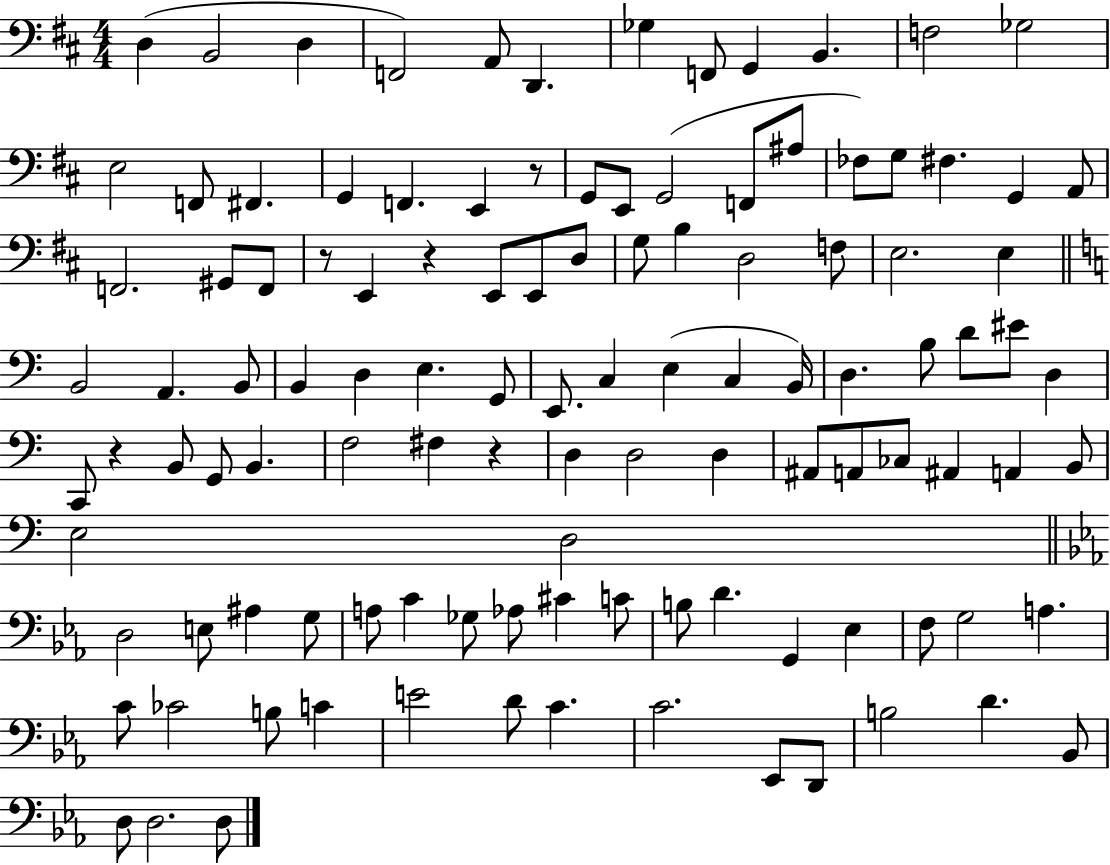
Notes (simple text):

D3/q B2/h D3/q F2/h A2/e D2/q. Gb3/q F2/e G2/q B2/q. F3/h Gb3/h E3/h F2/e F#2/q. G2/q F2/q. E2/q R/e G2/e E2/e G2/h F2/e A#3/e Fb3/e G3/e F#3/q. G2/q A2/e F2/h. G#2/e F2/e R/e E2/q R/q E2/e E2/e D3/e G3/e B3/q D3/h F3/e E3/h. E3/q B2/h A2/q. B2/e B2/q D3/q E3/q. G2/e E2/e. C3/q E3/q C3/q B2/s D3/q. B3/e D4/e E#4/e D3/q C2/e R/q B2/e G2/e B2/q. F3/h F#3/q R/q D3/q D3/h D3/q A#2/e A2/e Cb3/e A#2/q A2/q B2/e E3/h D3/h D3/h E3/e A#3/q G3/e A3/e C4/q Gb3/e Ab3/e C#4/q C4/e B3/e D4/q. G2/q Eb3/q F3/e G3/h A3/q. C4/e Cb4/h B3/e C4/q E4/h D4/e C4/q. C4/h. Eb2/e D2/e B3/h D4/q. Bb2/e D3/e D3/h. D3/e